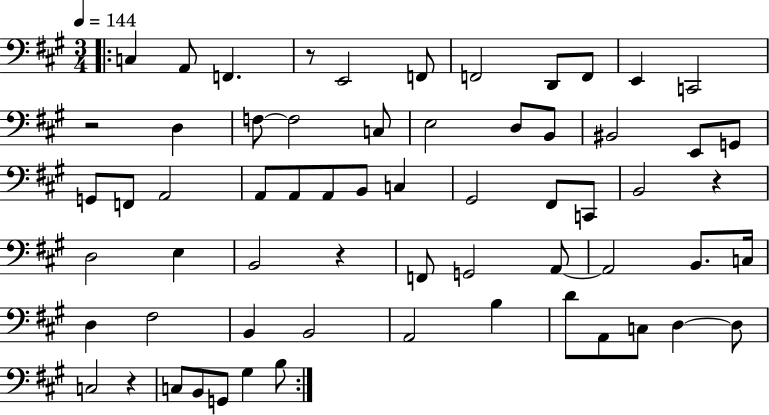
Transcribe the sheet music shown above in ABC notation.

X:1
T:
M:3/4
L:1/8
Q:1/4=144
K:A clef=bass
|: =C,2 A,, =F,,3 | z E,,4 =F,, | =F,,4 D,, =F,, | E,,2 =C,,4 |
z4 D,2 | =F,- =F,4 =C, | E,4 D, B,, | ^B,,4 E,, =G,, |
=G,, =F,, A,,4 | A,, A,, A,, B,, =C,2 | G,,4 F,, =C,, | B,,4 z2 |
D,4 E,2 | B,,4 z2 | =F,, =G,,4 A,,- | A,,4 B,,3/2 =C,/2 |
D,2 F,4 | B,,2 B,,4 | A,,4 B,2 | D A,, =C, D,2- D, |
=C,4 z2 | =C, B,, =G,, ^G,2 B, :|